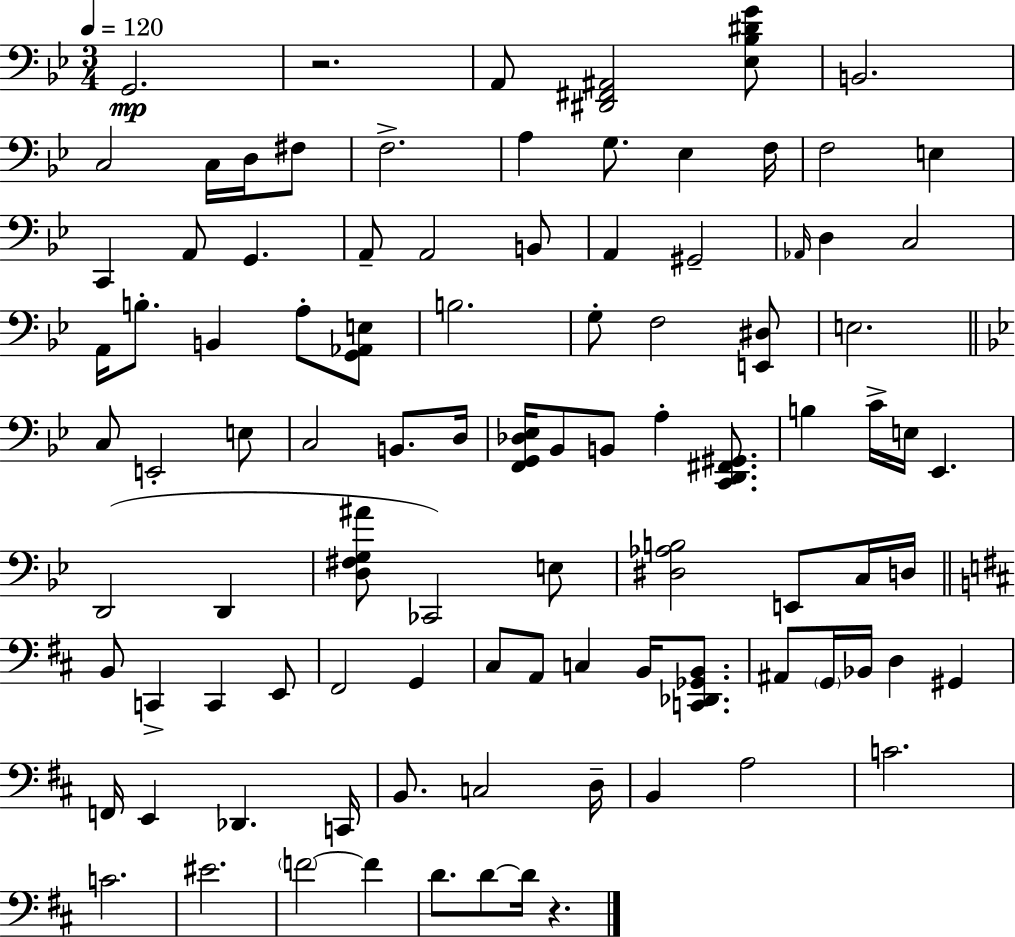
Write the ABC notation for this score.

X:1
T:
M:3/4
L:1/8
Q:1/4=120
K:Gm clef=bass
!mp!G,,6 | z6 | A,, [^D,,^F,,^A,,]4 [E,B,^DG] | =B,,6 |
C,4 C,/2 D,/2 ^F, | !accent!F,6 | A,2 G,3/2 E,2 F,/2 | F,4 =E,2 |
C,,2 A,, G,,3 | !tenuto!A,, A,,4 =B,, | A,,2 !tenuto!^G,,4 | {_A,,/2} D,2 C,4 |
A,,/2 .=B,3/2 =B,,2 .A, [G,,_A,,=E,] | =B,6 | .G, F,4 [=E,,^D,] | =E,6 ||
K:Bb clef=bass
C, .=E,,4 =E, | C,4 =B,,3/2 D,/2 | [F,,G,,_D,E,]/2 B,, =B,, .A,2 [C,,=D,,^F,,^G,,]3/2 | =B,2 !accent!C/2 =E,/2 _E,,3 |
(D,,4 D,,2 | [D,^F,G,^A] _C,,4) =E, | [^D,_A,=B,]4 =E,, C,/2 =D,/2 ||
K:D clef=bass
B,, !accent!=C,,2 =C,,2 E,, | F,,4 G,,2 | C, A,, =C,2 B,,/2 [=C,,_D,,_G,,B,,]3/2 | ^A,, G,,/2 _B,,/2 D,2 ^G,,2 |
=F,,/2 E,,2 _D,,3 =C,,/2 | B,,3/2 =C,4 !tenuto!D,/2 | B,,2 A,4 | =C6 |
=C6 | ^E6 | =F4- =F2 | D3/2 D- D/2 z3 |]